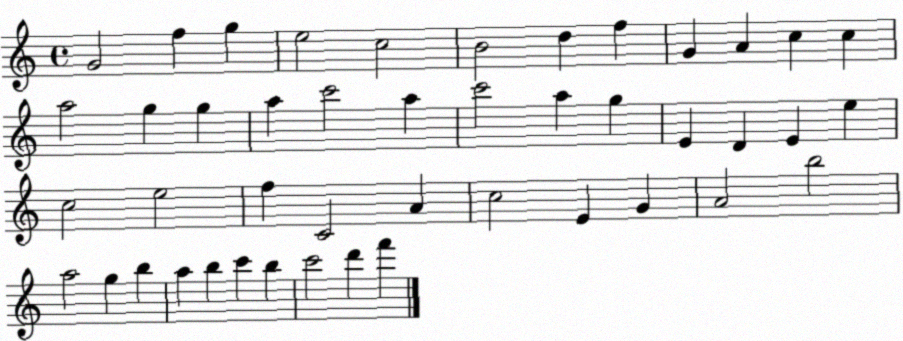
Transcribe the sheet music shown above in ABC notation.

X:1
T:
M:C
L:1/8
K:C
G4 f2 g2 | e4 c4 | B4 d2 f2 | G2 A2 c2 c2 |
a4 g2 g2 | a2 c'4 a2 | c'4 a2 g2 | E2 D2 E2 e2 |
c4 e4 | f2 C4 A2 | c4 E2 G2 | A4 b4 |
a4 g2 b2 | a2 b2 c'2 b2 | c'4 d'2 f'2 |]